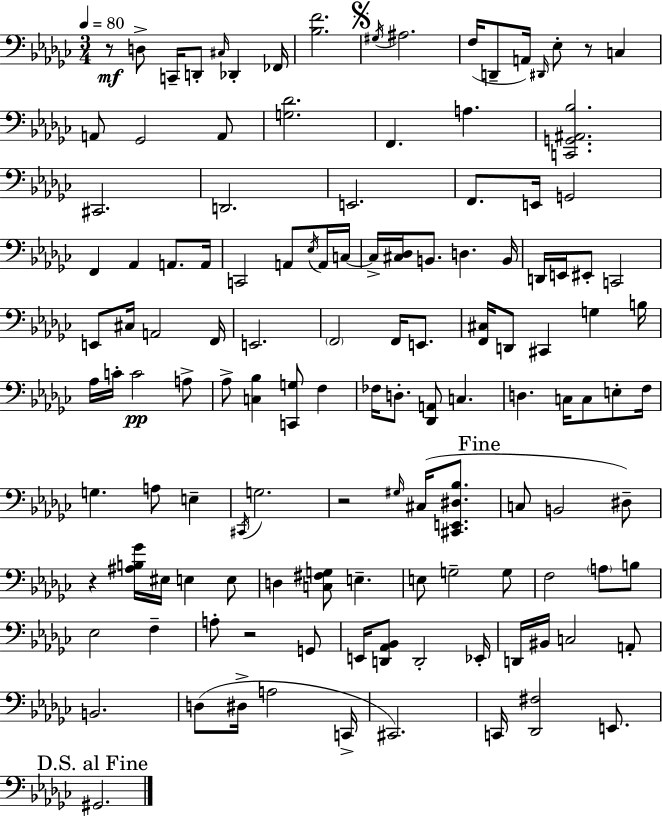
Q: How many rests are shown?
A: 5